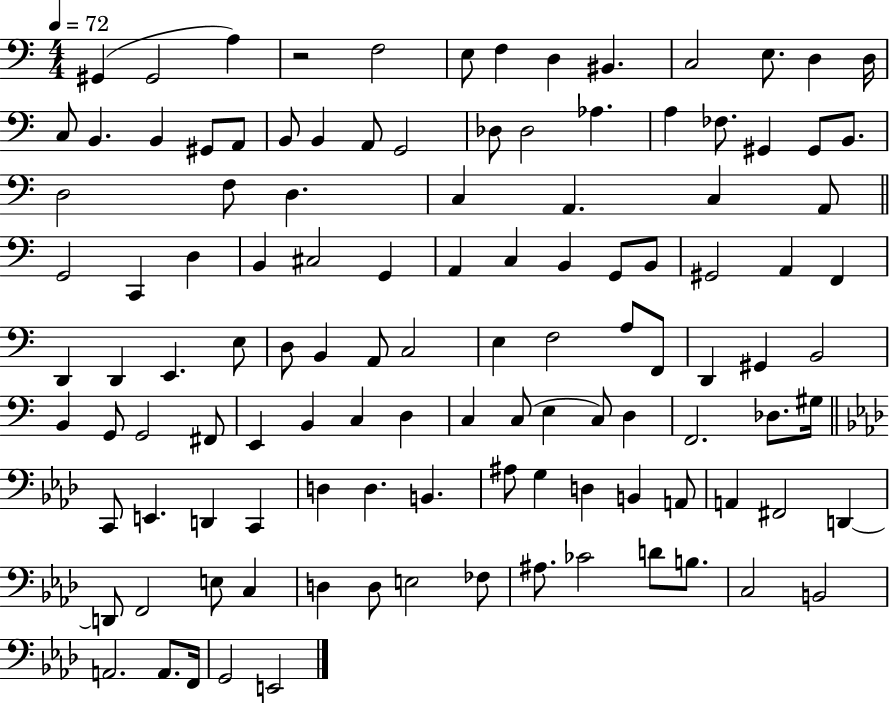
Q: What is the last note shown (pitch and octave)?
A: E2